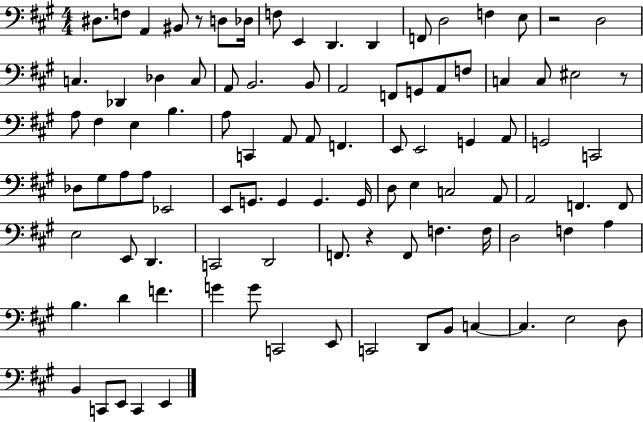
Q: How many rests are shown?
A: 4